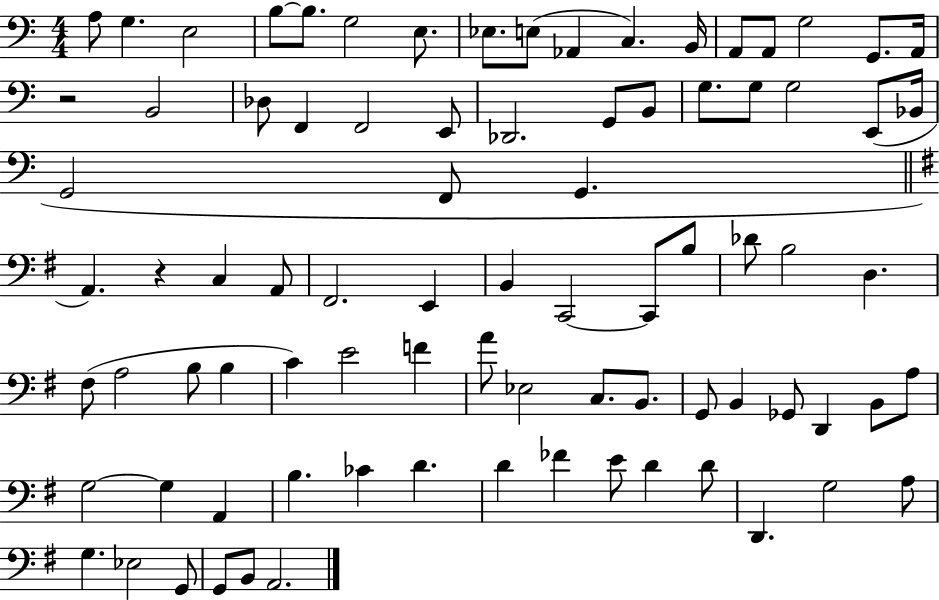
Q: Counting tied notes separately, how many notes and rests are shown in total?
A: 84